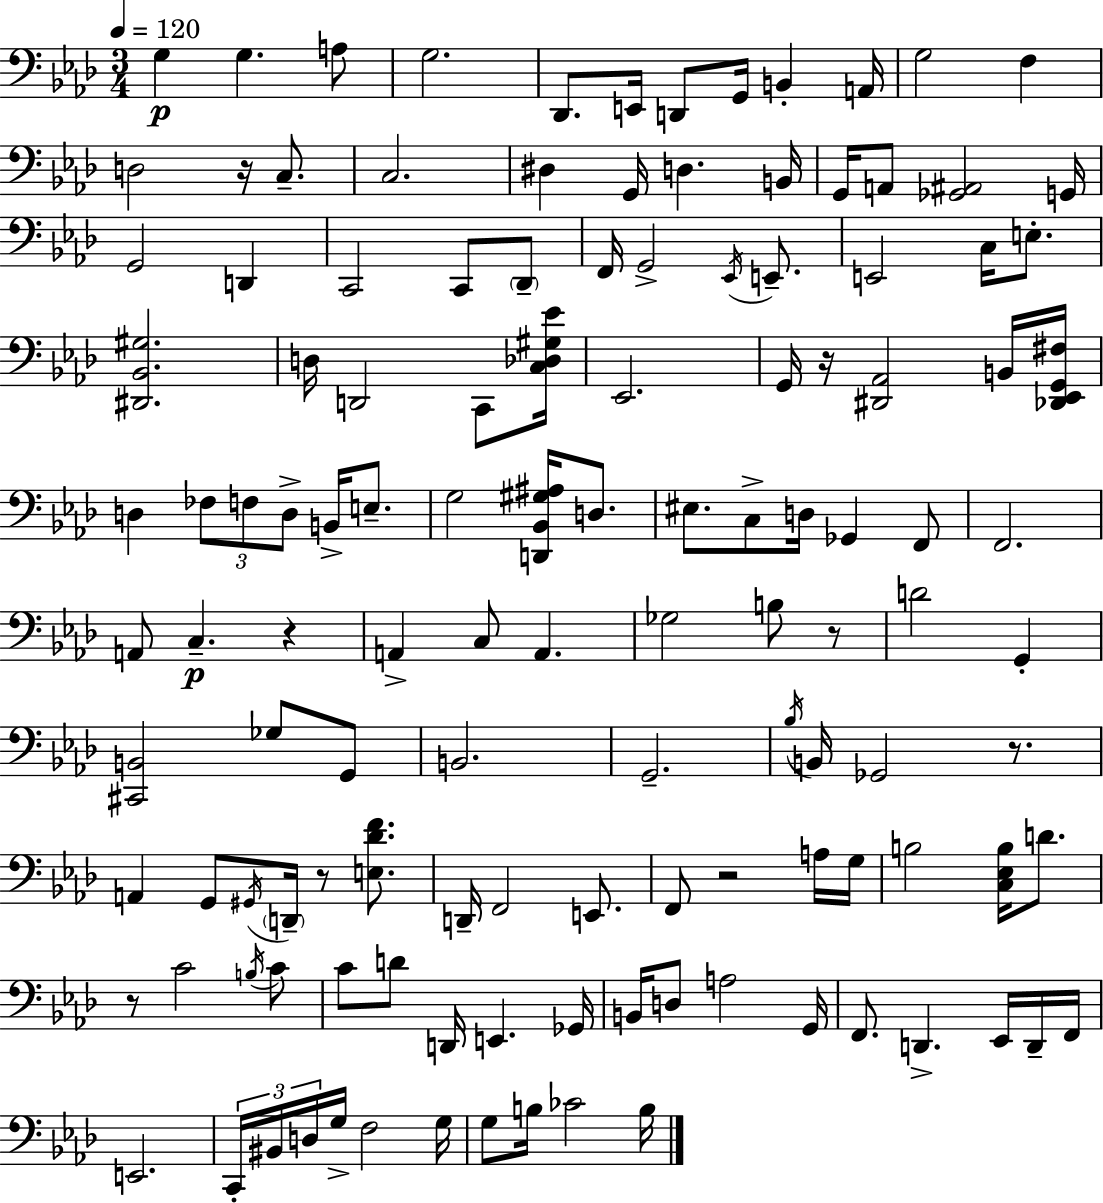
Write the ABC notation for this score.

X:1
T:
M:3/4
L:1/8
Q:1/4=120
K:Ab clef=bass
!p!G,2 G,3 =A, | G,6 | D,,3/2 =E,,/2 =D,, G,,/2 .=B,,2 =A,,/2 | G,4 F,2 |
=D,4 z/2 !tenuto!C,3/2 | C,6 | ^D,2 G,,/2 =D,3 =B,,/2 | G,,/2 =A,, [_G,,^A,,]4 =G,,/2 |
G,,4 =D,,2 | C,,4 C,, !tenuto!D,, | F,,/2 !accent!G,,4 {/E,,/2} !tenuto!=E,,3/2 | =E,,4 C,/2 .=E,3/2 |
[^D,,B,,^G,]6 | =D,/2 =D,,4 C,, [C,_D,^G,E]/2 | E,,6 | G,,/2 z/2 [^D,,A,,]4 =B,,/2 [_D,,E,,G,,^F,]/2 |
=D,2 (3_F, =F, !accent!=D, !accent!=B,,/2 !tenuto!=E,3/2 | G,4 [=D,,B,,^G,^A,]/2 =D,3/2 | ^E,3/2 !accent!C, =D,/2 _G,,2 F,, | F,,6 |
=A,, !p!!tenuto!C,3 z2 | !accent!=A,,2 C, =A,,3 | _G,4 =B, z | =D4 .G,,2 |
[^C,,=B,,]4 _G, =G,, | =B,,6 | !tenuto!G,,6 | {/B,/2} =B,,/2 _G,,4 z3/2 |
=A,,2 G,, {/^G,,/2} !tenuto!=D,,/2 z [=E,_DF]3/2 | !tenuto!=D,,/2 F,,4 =E,,3/2 | F,, z4 =A,/2 G,/2 | =B,4 [C,E,=B,]/2 =D3/2 |
z C4 {/=B,/2} C | C =D =D,,/2 =E,,3 _G,,/2 | =B,,/2 =D, =A,4 G,,/2 | F,,3/2 !accent!=D,,3 E,,/2 !tenuto!=D,,/2 F,,/2 |
=E,,6 | (3.C,,/2 ^B,,/2 =D,/2 !accent!G,/2 F,4 G,/2 | G, =B,/2 _C4 =B,/2 |]